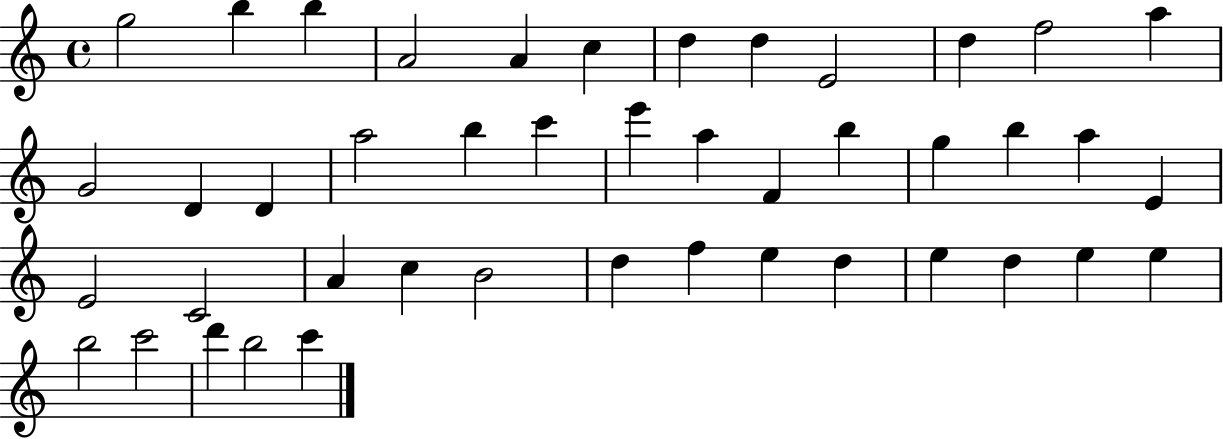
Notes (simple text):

G5/h B5/q B5/q A4/h A4/q C5/q D5/q D5/q E4/h D5/q F5/h A5/q G4/h D4/q D4/q A5/h B5/q C6/q E6/q A5/q F4/q B5/q G5/q B5/q A5/q E4/q E4/h C4/h A4/q C5/q B4/h D5/q F5/q E5/q D5/q E5/q D5/q E5/q E5/q B5/h C6/h D6/q B5/h C6/q